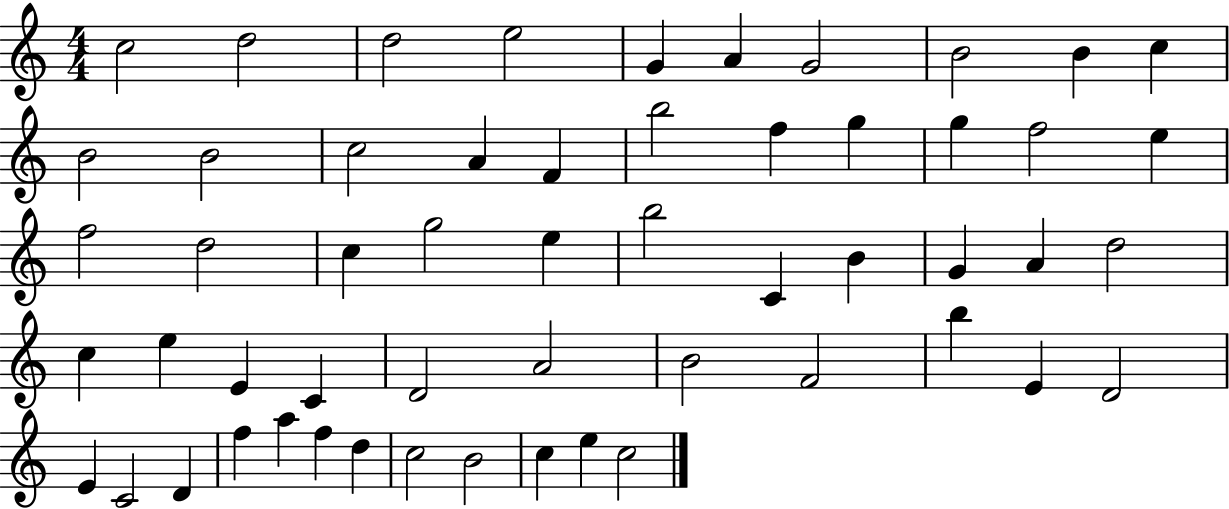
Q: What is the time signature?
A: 4/4